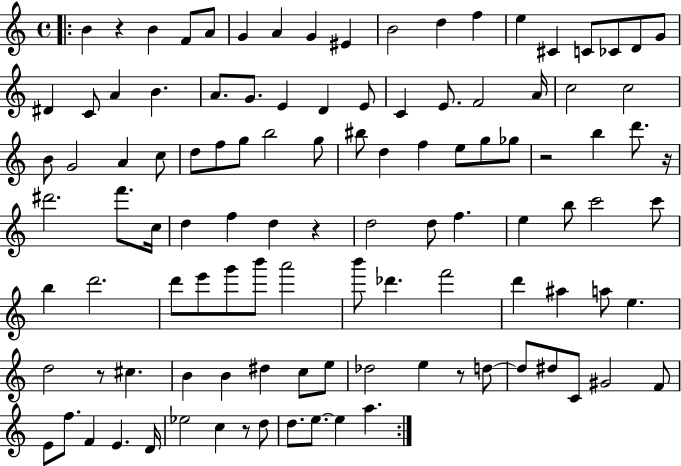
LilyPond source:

{
  \clef treble
  \time 4/4
  \defaultTimeSignature
  \key c \major
  \repeat volta 2 { \bar ".|:" b'4 r4 b'4 f'8 a'8 | g'4 a'4 g'4 eis'4 | b'2 d''4 f''4 | e''4 cis'4 c'8 ces'8 d'8 g'8 | \break dis'4 c'8 a'4 b'4. | a'8. g'8. e'4 d'4 e'8 | c'4 e'8. f'2 a'16 | c''2 c''2 | \break b'8 g'2 a'4 c''8 | d''8 f''8 g''8 b''2 g''8 | bis''8 d''4 f''4 e''8 g''8 ges''8 | r2 b''4 d'''8. r16 | \break dis'''2. f'''8. c''16 | d''4 f''4 d''4 r4 | d''2 d''8 f''4. | e''4 b''8 c'''2 c'''8 | \break b''4 d'''2. | d'''8 e'''8 g'''8 b'''8 a'''2 | b'''8 des'''4. f'''2 | d'''4 ais''4 a''8 e''4. | \break d''2 r8 cis''4. | b'4 b'4 dis''4 c''8 e''8 | des''2 e''4 r8 d''8~ | d''8 dis''8 c'8 gis'2 f'8 | \break e'8 f''8. f'4 e'4. d'16 | ees''2 c''4 r8 d''8 | d''8. e''8.~ e''4 a''4. | }
}